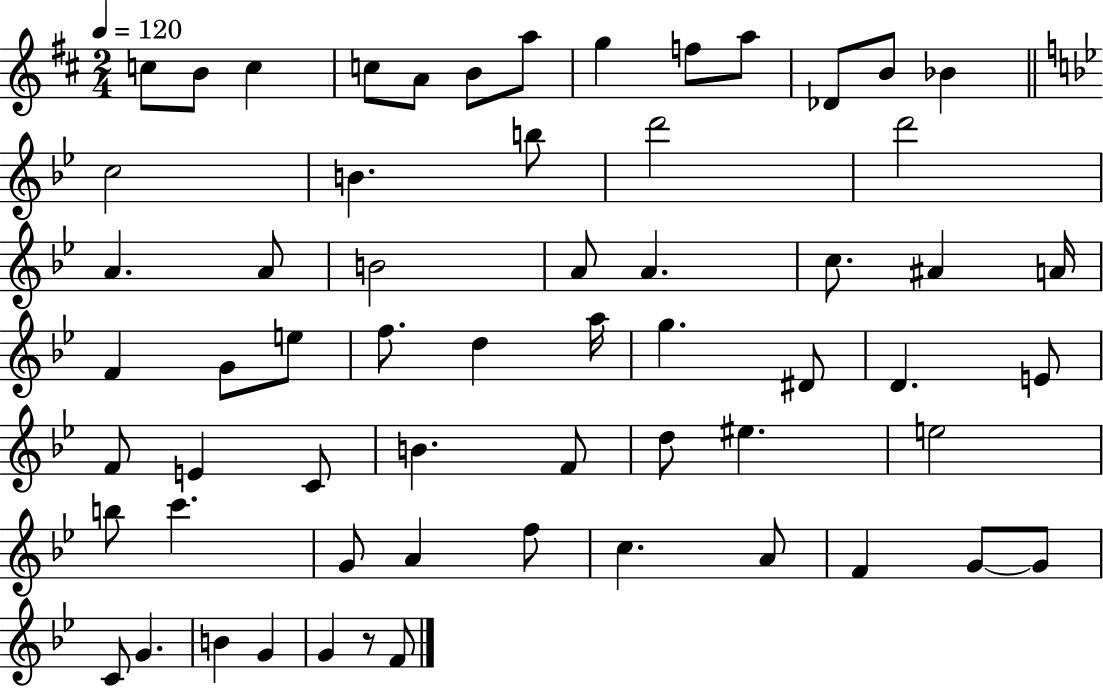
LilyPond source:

{
  \clef treble
  \numericTimeSignature
  \time 2/4
  \key d \major
  \tempo 4 = 120
  c''8 b'8 c''4 | c''8 a'8 b'8 a''8 | g''4 f''8 a''8 | des'8 b'8 bes'4 | \break \bar "||" \break \key g \minor c''2 | b'4. b''8 | d'''2 | d'''2 | \break a'4. a'8 | b'2 | a'8 a'4. | c''8. ais'4 a'16 | \break f'4 g'8 e''8 | f''8. d''4 a''16 | g''4. dis'8 | d'4. e'8 | \break f'8 e'4 c'8 | b'4. f'8 | d''8 eis''4. | e''2 | \break b''8 c'''4. | g'8 a'4 f''8 | c''4. a'8 | f'4 g'8~ g'8 | \break c'8 g'4. | b'4 g'4 | g'4 r8 f'8 | \bar "|."
}